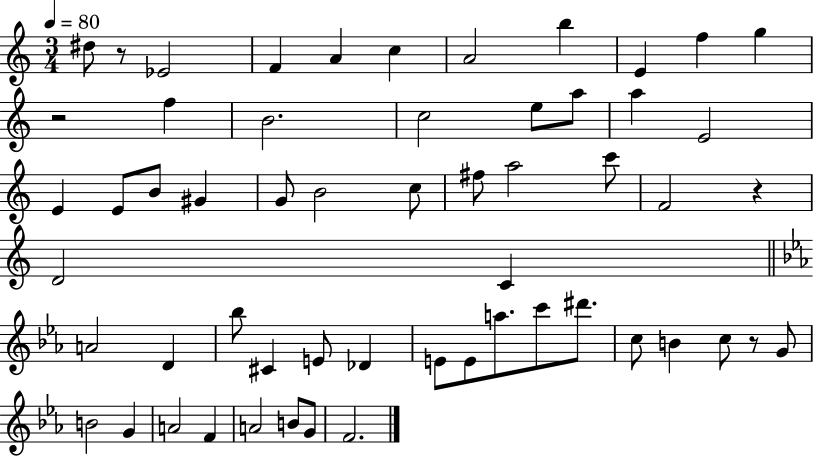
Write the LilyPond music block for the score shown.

{
  \clef treble
  \numericTimeSignature
  \time 3/4
  \key c \major
  \tempo 4 = 80
  dis''8 r8 ees'2 | f'4 a'4 c''4 | a'2 b''4 | e'4 f''4 g''4 | \break r2 f''4 | b'2. | c''2 e''8 a''8 | a''4 e'2 | \break e'4 e'8 b'8 gis'4 | g'8 b'2 c''8 | fis''8 a''2 c'''8 | f'2 r4 | \break d'2 c'4 | \bar "||" \break \key ees \major a'2 d'4 | bes''8 cis'4 e'8 des'4 | e'8 e'8 a''8. c'''8 dis'''8. | c''8 b'4 c''8 r8 g'8 | \break b'2 g'4 | a'2 f'4 | a'2 b'8 g'8 | f'2. | \break \bar "|."
}